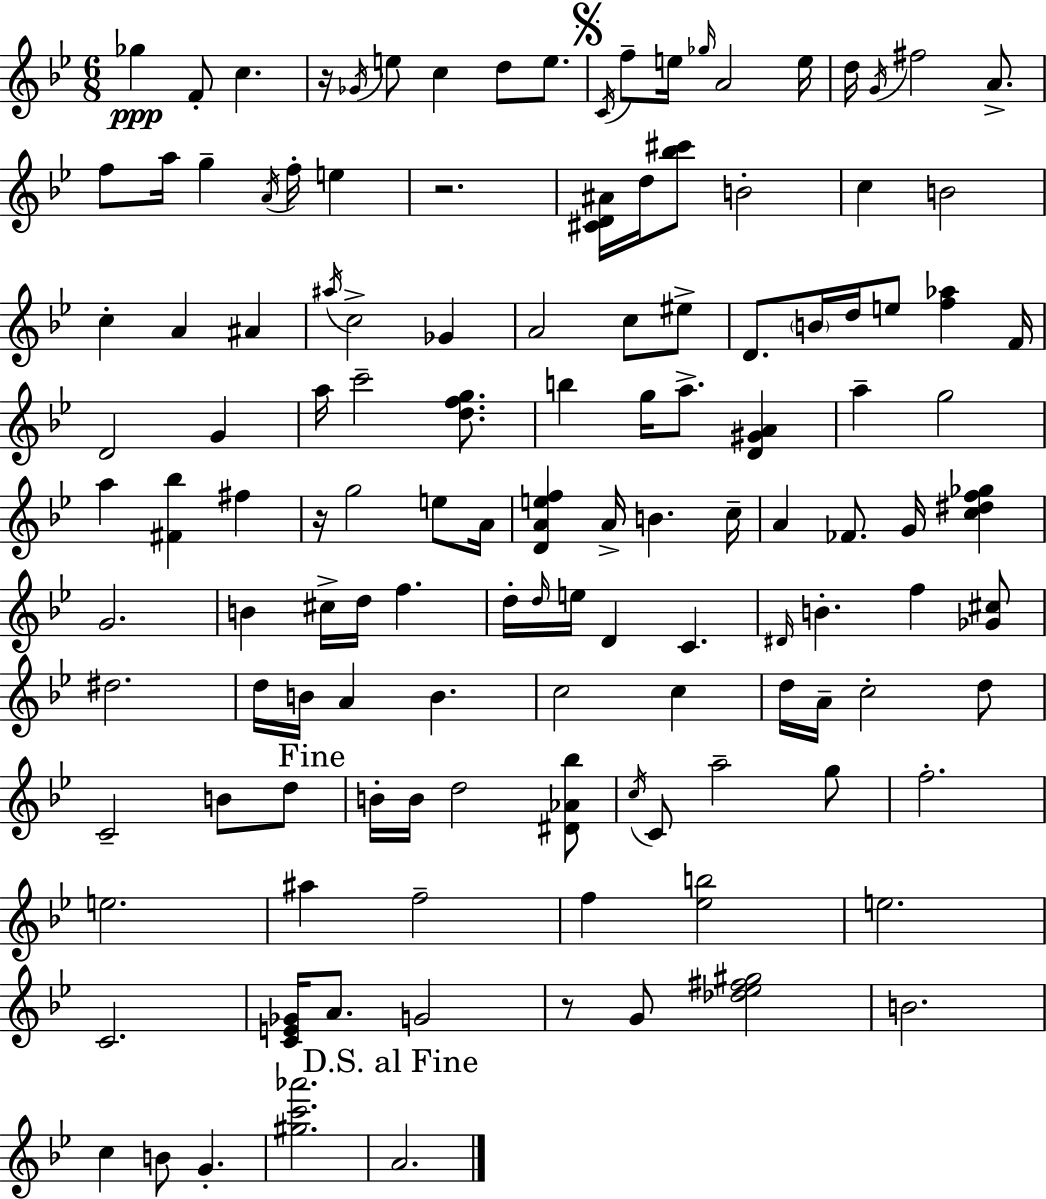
{
  \clef treble
  \numericTimeSignature
  \time 6/8
  \key g \minor
  ges''4\ppp f'8-. c''4. | r16 \acciaccatura { ges'16 } e''8 c''4 d''8 e''8. | \mark \markup { \musicglyph "scripts.segno" } \acciaccatura { c'16 } f''8-- e''16 \grace { ges''16 } a'2 e''16 | d''16 \acciaccatura { g'16 } fis''2 a'8.-> | \break f''8 a''16 g''4-- \acciaccatura { a'16 } f''16-. e''4 | r2. | <cis' d' ais'>16 d''16 <bes'' cis'''>8 b'2-. | c''4 b'2 | \break c''4-. a'4 ais'4 | \acciaccatura { ais''16 } c''2-> ges'4 | a'2 c''8 eis''8-> | d'8. \parenthesize b'16 d''16 e''8 <f'' aes''>4 f'16 | \break d'2 g'4 | a''16 c'''2-- <d'' f'' g''>8. | b''4 g''16 a''8.-> <d' gis' a'>4 | a''4-- g''2 | \break a''4 <fis' bes''>4 fis''4 | r16 g''2 e''8 a'16 | <d' a' e'' f''>4 a'16-> b'4. c''16-- | a'4 fes'8. g'16 <c'' dis'' f'' ges''>4 | \break g'2. | b'4 cis''16-> d''16 f''4. | d''16-. \grace { d''16 } e''16 d'4 c'4. | \grace { dis'16 } b'4.-. f''4 <ges' cis''>8 | \break dis''2. | d''16 b'16 a'4 b'4. | c''2 c''4 | d''16 a'16-- c''2-. d''8 | \break c'2-- b'8 d''8 | \once \override Score.RehearsalMark.break-visibility = #begin-of-line-invisible \once \override Score.RehearsalMark.self-alignment-X = #RIGHT \mark "Fine" b'16-. b'16 d''2 <dis' aes' bes''>8 | \acciaccatura { c''16 } c'8 a''2-- g''8 | f''2.-. | \break e''2. | ais''4 f''2-- | f''4 <ees'' b''>2 | e''2. | \break c'2. | <c' e' ges'>16 a'8. g'2 | r8 g'8 <des'' ees'' fis'' gis''>2 | b'2. | \break c''4 b'8 g'4.-. | <gis'' c''' aes'''>2. | a'2. | \once \override Score.RehearsalMark.break-visibility = #begin-of-line-invisible \once \override Score.RehearsalMark.self-alignment-X = #RIGHT \mark "D.S. al Fine" \bar "|."
}